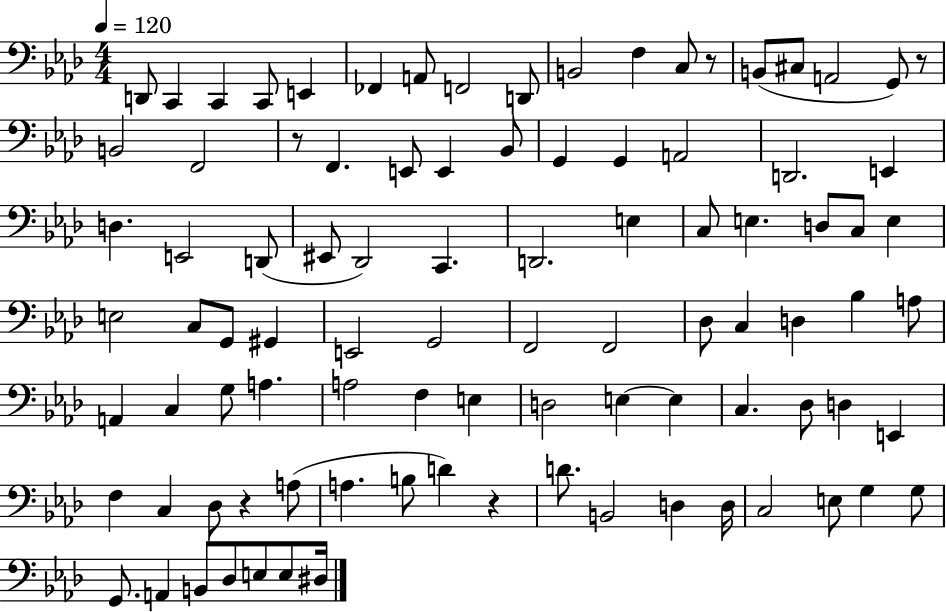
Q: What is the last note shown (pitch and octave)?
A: D#3